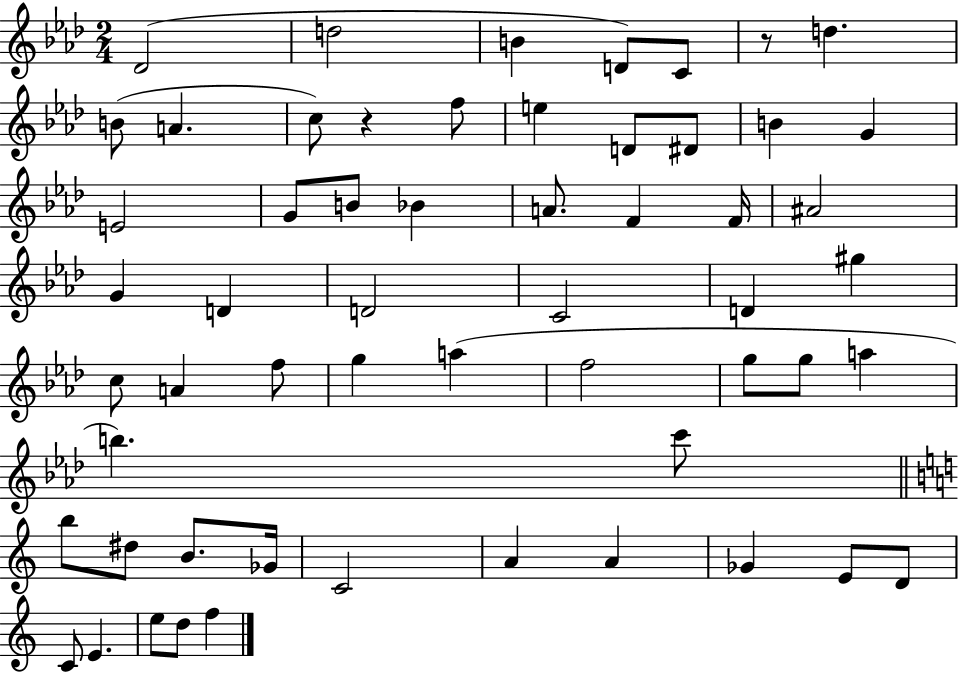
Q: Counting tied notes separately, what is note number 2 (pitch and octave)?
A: D5